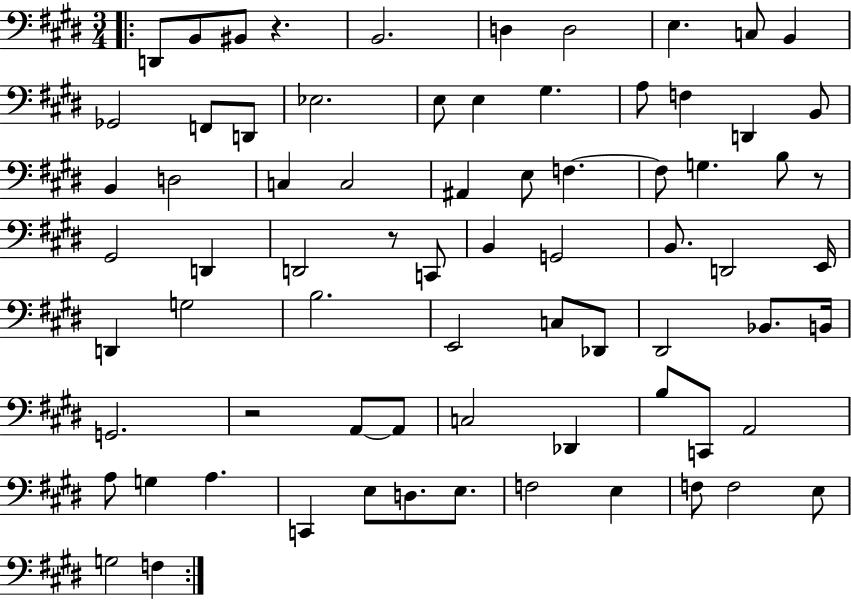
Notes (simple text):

D2/e B2/e B#2/e R/q. B2/h. D3/q D3/h E3/q. C3/e B2/q Gb2/h F2/e D2/e Eb3/h. E3/e E3/q G#3/q. A3/e F3/q D2/q B2/e B2/q D3/h C3/q C3/h A#2/q E3/e F3/q. F3/e G3/q. B3/e R/e G#2/h D2/q D2/h R/e C2/e B2/q G2/h B2/e. D2/h E2/s D2/q G3/h B3/h. E2/h C3/e Db2/e D#2/h Bb2/e. B2/s G2/h. R/h A2/e A2/e C3/h Db2/q B3/e C2/e A2/h A3/e G3/q A3/q. C2/q E3/e D3/e. E3/e. F3/h E3/q F3/e F3/h E3/e G3/h F3/q